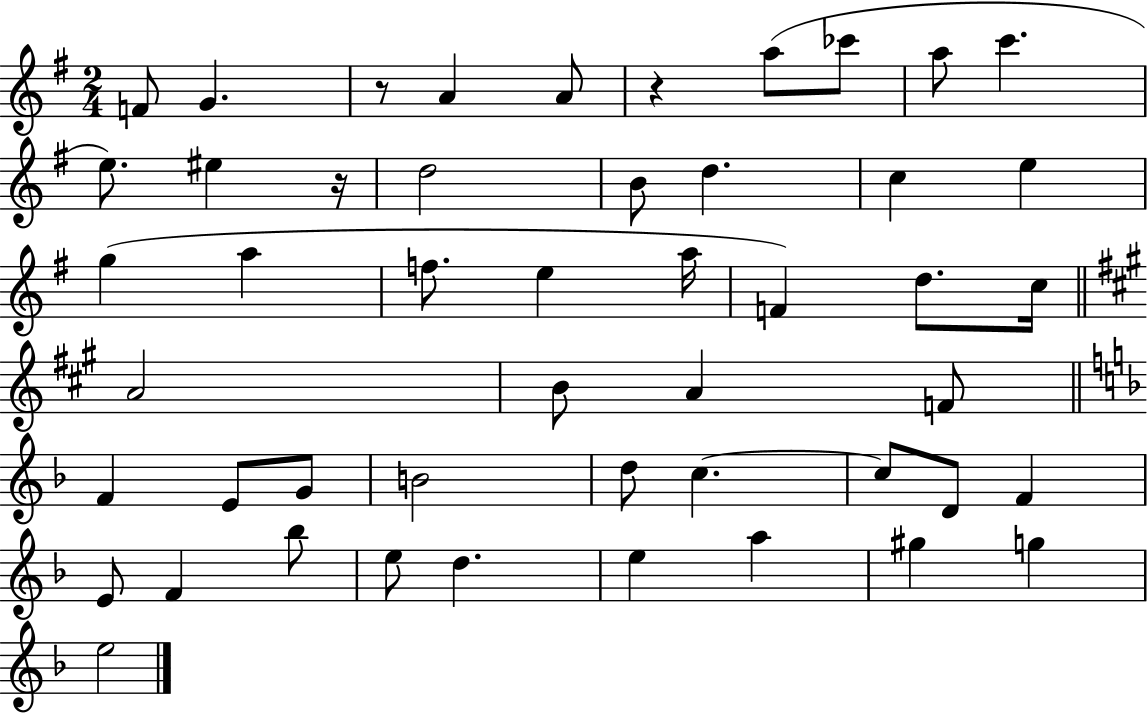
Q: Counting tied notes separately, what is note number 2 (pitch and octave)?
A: G4